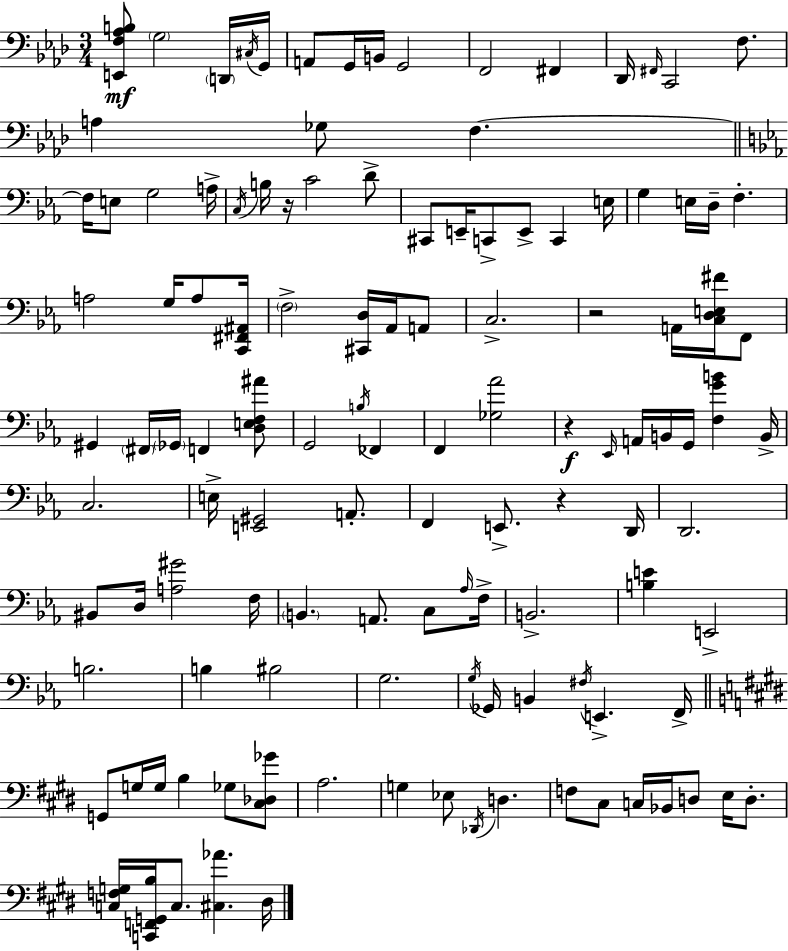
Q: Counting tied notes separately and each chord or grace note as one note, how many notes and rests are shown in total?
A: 121